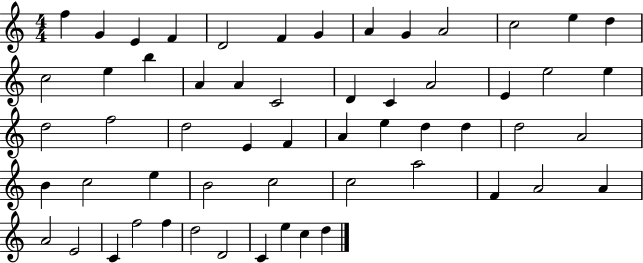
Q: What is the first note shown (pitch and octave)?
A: F5